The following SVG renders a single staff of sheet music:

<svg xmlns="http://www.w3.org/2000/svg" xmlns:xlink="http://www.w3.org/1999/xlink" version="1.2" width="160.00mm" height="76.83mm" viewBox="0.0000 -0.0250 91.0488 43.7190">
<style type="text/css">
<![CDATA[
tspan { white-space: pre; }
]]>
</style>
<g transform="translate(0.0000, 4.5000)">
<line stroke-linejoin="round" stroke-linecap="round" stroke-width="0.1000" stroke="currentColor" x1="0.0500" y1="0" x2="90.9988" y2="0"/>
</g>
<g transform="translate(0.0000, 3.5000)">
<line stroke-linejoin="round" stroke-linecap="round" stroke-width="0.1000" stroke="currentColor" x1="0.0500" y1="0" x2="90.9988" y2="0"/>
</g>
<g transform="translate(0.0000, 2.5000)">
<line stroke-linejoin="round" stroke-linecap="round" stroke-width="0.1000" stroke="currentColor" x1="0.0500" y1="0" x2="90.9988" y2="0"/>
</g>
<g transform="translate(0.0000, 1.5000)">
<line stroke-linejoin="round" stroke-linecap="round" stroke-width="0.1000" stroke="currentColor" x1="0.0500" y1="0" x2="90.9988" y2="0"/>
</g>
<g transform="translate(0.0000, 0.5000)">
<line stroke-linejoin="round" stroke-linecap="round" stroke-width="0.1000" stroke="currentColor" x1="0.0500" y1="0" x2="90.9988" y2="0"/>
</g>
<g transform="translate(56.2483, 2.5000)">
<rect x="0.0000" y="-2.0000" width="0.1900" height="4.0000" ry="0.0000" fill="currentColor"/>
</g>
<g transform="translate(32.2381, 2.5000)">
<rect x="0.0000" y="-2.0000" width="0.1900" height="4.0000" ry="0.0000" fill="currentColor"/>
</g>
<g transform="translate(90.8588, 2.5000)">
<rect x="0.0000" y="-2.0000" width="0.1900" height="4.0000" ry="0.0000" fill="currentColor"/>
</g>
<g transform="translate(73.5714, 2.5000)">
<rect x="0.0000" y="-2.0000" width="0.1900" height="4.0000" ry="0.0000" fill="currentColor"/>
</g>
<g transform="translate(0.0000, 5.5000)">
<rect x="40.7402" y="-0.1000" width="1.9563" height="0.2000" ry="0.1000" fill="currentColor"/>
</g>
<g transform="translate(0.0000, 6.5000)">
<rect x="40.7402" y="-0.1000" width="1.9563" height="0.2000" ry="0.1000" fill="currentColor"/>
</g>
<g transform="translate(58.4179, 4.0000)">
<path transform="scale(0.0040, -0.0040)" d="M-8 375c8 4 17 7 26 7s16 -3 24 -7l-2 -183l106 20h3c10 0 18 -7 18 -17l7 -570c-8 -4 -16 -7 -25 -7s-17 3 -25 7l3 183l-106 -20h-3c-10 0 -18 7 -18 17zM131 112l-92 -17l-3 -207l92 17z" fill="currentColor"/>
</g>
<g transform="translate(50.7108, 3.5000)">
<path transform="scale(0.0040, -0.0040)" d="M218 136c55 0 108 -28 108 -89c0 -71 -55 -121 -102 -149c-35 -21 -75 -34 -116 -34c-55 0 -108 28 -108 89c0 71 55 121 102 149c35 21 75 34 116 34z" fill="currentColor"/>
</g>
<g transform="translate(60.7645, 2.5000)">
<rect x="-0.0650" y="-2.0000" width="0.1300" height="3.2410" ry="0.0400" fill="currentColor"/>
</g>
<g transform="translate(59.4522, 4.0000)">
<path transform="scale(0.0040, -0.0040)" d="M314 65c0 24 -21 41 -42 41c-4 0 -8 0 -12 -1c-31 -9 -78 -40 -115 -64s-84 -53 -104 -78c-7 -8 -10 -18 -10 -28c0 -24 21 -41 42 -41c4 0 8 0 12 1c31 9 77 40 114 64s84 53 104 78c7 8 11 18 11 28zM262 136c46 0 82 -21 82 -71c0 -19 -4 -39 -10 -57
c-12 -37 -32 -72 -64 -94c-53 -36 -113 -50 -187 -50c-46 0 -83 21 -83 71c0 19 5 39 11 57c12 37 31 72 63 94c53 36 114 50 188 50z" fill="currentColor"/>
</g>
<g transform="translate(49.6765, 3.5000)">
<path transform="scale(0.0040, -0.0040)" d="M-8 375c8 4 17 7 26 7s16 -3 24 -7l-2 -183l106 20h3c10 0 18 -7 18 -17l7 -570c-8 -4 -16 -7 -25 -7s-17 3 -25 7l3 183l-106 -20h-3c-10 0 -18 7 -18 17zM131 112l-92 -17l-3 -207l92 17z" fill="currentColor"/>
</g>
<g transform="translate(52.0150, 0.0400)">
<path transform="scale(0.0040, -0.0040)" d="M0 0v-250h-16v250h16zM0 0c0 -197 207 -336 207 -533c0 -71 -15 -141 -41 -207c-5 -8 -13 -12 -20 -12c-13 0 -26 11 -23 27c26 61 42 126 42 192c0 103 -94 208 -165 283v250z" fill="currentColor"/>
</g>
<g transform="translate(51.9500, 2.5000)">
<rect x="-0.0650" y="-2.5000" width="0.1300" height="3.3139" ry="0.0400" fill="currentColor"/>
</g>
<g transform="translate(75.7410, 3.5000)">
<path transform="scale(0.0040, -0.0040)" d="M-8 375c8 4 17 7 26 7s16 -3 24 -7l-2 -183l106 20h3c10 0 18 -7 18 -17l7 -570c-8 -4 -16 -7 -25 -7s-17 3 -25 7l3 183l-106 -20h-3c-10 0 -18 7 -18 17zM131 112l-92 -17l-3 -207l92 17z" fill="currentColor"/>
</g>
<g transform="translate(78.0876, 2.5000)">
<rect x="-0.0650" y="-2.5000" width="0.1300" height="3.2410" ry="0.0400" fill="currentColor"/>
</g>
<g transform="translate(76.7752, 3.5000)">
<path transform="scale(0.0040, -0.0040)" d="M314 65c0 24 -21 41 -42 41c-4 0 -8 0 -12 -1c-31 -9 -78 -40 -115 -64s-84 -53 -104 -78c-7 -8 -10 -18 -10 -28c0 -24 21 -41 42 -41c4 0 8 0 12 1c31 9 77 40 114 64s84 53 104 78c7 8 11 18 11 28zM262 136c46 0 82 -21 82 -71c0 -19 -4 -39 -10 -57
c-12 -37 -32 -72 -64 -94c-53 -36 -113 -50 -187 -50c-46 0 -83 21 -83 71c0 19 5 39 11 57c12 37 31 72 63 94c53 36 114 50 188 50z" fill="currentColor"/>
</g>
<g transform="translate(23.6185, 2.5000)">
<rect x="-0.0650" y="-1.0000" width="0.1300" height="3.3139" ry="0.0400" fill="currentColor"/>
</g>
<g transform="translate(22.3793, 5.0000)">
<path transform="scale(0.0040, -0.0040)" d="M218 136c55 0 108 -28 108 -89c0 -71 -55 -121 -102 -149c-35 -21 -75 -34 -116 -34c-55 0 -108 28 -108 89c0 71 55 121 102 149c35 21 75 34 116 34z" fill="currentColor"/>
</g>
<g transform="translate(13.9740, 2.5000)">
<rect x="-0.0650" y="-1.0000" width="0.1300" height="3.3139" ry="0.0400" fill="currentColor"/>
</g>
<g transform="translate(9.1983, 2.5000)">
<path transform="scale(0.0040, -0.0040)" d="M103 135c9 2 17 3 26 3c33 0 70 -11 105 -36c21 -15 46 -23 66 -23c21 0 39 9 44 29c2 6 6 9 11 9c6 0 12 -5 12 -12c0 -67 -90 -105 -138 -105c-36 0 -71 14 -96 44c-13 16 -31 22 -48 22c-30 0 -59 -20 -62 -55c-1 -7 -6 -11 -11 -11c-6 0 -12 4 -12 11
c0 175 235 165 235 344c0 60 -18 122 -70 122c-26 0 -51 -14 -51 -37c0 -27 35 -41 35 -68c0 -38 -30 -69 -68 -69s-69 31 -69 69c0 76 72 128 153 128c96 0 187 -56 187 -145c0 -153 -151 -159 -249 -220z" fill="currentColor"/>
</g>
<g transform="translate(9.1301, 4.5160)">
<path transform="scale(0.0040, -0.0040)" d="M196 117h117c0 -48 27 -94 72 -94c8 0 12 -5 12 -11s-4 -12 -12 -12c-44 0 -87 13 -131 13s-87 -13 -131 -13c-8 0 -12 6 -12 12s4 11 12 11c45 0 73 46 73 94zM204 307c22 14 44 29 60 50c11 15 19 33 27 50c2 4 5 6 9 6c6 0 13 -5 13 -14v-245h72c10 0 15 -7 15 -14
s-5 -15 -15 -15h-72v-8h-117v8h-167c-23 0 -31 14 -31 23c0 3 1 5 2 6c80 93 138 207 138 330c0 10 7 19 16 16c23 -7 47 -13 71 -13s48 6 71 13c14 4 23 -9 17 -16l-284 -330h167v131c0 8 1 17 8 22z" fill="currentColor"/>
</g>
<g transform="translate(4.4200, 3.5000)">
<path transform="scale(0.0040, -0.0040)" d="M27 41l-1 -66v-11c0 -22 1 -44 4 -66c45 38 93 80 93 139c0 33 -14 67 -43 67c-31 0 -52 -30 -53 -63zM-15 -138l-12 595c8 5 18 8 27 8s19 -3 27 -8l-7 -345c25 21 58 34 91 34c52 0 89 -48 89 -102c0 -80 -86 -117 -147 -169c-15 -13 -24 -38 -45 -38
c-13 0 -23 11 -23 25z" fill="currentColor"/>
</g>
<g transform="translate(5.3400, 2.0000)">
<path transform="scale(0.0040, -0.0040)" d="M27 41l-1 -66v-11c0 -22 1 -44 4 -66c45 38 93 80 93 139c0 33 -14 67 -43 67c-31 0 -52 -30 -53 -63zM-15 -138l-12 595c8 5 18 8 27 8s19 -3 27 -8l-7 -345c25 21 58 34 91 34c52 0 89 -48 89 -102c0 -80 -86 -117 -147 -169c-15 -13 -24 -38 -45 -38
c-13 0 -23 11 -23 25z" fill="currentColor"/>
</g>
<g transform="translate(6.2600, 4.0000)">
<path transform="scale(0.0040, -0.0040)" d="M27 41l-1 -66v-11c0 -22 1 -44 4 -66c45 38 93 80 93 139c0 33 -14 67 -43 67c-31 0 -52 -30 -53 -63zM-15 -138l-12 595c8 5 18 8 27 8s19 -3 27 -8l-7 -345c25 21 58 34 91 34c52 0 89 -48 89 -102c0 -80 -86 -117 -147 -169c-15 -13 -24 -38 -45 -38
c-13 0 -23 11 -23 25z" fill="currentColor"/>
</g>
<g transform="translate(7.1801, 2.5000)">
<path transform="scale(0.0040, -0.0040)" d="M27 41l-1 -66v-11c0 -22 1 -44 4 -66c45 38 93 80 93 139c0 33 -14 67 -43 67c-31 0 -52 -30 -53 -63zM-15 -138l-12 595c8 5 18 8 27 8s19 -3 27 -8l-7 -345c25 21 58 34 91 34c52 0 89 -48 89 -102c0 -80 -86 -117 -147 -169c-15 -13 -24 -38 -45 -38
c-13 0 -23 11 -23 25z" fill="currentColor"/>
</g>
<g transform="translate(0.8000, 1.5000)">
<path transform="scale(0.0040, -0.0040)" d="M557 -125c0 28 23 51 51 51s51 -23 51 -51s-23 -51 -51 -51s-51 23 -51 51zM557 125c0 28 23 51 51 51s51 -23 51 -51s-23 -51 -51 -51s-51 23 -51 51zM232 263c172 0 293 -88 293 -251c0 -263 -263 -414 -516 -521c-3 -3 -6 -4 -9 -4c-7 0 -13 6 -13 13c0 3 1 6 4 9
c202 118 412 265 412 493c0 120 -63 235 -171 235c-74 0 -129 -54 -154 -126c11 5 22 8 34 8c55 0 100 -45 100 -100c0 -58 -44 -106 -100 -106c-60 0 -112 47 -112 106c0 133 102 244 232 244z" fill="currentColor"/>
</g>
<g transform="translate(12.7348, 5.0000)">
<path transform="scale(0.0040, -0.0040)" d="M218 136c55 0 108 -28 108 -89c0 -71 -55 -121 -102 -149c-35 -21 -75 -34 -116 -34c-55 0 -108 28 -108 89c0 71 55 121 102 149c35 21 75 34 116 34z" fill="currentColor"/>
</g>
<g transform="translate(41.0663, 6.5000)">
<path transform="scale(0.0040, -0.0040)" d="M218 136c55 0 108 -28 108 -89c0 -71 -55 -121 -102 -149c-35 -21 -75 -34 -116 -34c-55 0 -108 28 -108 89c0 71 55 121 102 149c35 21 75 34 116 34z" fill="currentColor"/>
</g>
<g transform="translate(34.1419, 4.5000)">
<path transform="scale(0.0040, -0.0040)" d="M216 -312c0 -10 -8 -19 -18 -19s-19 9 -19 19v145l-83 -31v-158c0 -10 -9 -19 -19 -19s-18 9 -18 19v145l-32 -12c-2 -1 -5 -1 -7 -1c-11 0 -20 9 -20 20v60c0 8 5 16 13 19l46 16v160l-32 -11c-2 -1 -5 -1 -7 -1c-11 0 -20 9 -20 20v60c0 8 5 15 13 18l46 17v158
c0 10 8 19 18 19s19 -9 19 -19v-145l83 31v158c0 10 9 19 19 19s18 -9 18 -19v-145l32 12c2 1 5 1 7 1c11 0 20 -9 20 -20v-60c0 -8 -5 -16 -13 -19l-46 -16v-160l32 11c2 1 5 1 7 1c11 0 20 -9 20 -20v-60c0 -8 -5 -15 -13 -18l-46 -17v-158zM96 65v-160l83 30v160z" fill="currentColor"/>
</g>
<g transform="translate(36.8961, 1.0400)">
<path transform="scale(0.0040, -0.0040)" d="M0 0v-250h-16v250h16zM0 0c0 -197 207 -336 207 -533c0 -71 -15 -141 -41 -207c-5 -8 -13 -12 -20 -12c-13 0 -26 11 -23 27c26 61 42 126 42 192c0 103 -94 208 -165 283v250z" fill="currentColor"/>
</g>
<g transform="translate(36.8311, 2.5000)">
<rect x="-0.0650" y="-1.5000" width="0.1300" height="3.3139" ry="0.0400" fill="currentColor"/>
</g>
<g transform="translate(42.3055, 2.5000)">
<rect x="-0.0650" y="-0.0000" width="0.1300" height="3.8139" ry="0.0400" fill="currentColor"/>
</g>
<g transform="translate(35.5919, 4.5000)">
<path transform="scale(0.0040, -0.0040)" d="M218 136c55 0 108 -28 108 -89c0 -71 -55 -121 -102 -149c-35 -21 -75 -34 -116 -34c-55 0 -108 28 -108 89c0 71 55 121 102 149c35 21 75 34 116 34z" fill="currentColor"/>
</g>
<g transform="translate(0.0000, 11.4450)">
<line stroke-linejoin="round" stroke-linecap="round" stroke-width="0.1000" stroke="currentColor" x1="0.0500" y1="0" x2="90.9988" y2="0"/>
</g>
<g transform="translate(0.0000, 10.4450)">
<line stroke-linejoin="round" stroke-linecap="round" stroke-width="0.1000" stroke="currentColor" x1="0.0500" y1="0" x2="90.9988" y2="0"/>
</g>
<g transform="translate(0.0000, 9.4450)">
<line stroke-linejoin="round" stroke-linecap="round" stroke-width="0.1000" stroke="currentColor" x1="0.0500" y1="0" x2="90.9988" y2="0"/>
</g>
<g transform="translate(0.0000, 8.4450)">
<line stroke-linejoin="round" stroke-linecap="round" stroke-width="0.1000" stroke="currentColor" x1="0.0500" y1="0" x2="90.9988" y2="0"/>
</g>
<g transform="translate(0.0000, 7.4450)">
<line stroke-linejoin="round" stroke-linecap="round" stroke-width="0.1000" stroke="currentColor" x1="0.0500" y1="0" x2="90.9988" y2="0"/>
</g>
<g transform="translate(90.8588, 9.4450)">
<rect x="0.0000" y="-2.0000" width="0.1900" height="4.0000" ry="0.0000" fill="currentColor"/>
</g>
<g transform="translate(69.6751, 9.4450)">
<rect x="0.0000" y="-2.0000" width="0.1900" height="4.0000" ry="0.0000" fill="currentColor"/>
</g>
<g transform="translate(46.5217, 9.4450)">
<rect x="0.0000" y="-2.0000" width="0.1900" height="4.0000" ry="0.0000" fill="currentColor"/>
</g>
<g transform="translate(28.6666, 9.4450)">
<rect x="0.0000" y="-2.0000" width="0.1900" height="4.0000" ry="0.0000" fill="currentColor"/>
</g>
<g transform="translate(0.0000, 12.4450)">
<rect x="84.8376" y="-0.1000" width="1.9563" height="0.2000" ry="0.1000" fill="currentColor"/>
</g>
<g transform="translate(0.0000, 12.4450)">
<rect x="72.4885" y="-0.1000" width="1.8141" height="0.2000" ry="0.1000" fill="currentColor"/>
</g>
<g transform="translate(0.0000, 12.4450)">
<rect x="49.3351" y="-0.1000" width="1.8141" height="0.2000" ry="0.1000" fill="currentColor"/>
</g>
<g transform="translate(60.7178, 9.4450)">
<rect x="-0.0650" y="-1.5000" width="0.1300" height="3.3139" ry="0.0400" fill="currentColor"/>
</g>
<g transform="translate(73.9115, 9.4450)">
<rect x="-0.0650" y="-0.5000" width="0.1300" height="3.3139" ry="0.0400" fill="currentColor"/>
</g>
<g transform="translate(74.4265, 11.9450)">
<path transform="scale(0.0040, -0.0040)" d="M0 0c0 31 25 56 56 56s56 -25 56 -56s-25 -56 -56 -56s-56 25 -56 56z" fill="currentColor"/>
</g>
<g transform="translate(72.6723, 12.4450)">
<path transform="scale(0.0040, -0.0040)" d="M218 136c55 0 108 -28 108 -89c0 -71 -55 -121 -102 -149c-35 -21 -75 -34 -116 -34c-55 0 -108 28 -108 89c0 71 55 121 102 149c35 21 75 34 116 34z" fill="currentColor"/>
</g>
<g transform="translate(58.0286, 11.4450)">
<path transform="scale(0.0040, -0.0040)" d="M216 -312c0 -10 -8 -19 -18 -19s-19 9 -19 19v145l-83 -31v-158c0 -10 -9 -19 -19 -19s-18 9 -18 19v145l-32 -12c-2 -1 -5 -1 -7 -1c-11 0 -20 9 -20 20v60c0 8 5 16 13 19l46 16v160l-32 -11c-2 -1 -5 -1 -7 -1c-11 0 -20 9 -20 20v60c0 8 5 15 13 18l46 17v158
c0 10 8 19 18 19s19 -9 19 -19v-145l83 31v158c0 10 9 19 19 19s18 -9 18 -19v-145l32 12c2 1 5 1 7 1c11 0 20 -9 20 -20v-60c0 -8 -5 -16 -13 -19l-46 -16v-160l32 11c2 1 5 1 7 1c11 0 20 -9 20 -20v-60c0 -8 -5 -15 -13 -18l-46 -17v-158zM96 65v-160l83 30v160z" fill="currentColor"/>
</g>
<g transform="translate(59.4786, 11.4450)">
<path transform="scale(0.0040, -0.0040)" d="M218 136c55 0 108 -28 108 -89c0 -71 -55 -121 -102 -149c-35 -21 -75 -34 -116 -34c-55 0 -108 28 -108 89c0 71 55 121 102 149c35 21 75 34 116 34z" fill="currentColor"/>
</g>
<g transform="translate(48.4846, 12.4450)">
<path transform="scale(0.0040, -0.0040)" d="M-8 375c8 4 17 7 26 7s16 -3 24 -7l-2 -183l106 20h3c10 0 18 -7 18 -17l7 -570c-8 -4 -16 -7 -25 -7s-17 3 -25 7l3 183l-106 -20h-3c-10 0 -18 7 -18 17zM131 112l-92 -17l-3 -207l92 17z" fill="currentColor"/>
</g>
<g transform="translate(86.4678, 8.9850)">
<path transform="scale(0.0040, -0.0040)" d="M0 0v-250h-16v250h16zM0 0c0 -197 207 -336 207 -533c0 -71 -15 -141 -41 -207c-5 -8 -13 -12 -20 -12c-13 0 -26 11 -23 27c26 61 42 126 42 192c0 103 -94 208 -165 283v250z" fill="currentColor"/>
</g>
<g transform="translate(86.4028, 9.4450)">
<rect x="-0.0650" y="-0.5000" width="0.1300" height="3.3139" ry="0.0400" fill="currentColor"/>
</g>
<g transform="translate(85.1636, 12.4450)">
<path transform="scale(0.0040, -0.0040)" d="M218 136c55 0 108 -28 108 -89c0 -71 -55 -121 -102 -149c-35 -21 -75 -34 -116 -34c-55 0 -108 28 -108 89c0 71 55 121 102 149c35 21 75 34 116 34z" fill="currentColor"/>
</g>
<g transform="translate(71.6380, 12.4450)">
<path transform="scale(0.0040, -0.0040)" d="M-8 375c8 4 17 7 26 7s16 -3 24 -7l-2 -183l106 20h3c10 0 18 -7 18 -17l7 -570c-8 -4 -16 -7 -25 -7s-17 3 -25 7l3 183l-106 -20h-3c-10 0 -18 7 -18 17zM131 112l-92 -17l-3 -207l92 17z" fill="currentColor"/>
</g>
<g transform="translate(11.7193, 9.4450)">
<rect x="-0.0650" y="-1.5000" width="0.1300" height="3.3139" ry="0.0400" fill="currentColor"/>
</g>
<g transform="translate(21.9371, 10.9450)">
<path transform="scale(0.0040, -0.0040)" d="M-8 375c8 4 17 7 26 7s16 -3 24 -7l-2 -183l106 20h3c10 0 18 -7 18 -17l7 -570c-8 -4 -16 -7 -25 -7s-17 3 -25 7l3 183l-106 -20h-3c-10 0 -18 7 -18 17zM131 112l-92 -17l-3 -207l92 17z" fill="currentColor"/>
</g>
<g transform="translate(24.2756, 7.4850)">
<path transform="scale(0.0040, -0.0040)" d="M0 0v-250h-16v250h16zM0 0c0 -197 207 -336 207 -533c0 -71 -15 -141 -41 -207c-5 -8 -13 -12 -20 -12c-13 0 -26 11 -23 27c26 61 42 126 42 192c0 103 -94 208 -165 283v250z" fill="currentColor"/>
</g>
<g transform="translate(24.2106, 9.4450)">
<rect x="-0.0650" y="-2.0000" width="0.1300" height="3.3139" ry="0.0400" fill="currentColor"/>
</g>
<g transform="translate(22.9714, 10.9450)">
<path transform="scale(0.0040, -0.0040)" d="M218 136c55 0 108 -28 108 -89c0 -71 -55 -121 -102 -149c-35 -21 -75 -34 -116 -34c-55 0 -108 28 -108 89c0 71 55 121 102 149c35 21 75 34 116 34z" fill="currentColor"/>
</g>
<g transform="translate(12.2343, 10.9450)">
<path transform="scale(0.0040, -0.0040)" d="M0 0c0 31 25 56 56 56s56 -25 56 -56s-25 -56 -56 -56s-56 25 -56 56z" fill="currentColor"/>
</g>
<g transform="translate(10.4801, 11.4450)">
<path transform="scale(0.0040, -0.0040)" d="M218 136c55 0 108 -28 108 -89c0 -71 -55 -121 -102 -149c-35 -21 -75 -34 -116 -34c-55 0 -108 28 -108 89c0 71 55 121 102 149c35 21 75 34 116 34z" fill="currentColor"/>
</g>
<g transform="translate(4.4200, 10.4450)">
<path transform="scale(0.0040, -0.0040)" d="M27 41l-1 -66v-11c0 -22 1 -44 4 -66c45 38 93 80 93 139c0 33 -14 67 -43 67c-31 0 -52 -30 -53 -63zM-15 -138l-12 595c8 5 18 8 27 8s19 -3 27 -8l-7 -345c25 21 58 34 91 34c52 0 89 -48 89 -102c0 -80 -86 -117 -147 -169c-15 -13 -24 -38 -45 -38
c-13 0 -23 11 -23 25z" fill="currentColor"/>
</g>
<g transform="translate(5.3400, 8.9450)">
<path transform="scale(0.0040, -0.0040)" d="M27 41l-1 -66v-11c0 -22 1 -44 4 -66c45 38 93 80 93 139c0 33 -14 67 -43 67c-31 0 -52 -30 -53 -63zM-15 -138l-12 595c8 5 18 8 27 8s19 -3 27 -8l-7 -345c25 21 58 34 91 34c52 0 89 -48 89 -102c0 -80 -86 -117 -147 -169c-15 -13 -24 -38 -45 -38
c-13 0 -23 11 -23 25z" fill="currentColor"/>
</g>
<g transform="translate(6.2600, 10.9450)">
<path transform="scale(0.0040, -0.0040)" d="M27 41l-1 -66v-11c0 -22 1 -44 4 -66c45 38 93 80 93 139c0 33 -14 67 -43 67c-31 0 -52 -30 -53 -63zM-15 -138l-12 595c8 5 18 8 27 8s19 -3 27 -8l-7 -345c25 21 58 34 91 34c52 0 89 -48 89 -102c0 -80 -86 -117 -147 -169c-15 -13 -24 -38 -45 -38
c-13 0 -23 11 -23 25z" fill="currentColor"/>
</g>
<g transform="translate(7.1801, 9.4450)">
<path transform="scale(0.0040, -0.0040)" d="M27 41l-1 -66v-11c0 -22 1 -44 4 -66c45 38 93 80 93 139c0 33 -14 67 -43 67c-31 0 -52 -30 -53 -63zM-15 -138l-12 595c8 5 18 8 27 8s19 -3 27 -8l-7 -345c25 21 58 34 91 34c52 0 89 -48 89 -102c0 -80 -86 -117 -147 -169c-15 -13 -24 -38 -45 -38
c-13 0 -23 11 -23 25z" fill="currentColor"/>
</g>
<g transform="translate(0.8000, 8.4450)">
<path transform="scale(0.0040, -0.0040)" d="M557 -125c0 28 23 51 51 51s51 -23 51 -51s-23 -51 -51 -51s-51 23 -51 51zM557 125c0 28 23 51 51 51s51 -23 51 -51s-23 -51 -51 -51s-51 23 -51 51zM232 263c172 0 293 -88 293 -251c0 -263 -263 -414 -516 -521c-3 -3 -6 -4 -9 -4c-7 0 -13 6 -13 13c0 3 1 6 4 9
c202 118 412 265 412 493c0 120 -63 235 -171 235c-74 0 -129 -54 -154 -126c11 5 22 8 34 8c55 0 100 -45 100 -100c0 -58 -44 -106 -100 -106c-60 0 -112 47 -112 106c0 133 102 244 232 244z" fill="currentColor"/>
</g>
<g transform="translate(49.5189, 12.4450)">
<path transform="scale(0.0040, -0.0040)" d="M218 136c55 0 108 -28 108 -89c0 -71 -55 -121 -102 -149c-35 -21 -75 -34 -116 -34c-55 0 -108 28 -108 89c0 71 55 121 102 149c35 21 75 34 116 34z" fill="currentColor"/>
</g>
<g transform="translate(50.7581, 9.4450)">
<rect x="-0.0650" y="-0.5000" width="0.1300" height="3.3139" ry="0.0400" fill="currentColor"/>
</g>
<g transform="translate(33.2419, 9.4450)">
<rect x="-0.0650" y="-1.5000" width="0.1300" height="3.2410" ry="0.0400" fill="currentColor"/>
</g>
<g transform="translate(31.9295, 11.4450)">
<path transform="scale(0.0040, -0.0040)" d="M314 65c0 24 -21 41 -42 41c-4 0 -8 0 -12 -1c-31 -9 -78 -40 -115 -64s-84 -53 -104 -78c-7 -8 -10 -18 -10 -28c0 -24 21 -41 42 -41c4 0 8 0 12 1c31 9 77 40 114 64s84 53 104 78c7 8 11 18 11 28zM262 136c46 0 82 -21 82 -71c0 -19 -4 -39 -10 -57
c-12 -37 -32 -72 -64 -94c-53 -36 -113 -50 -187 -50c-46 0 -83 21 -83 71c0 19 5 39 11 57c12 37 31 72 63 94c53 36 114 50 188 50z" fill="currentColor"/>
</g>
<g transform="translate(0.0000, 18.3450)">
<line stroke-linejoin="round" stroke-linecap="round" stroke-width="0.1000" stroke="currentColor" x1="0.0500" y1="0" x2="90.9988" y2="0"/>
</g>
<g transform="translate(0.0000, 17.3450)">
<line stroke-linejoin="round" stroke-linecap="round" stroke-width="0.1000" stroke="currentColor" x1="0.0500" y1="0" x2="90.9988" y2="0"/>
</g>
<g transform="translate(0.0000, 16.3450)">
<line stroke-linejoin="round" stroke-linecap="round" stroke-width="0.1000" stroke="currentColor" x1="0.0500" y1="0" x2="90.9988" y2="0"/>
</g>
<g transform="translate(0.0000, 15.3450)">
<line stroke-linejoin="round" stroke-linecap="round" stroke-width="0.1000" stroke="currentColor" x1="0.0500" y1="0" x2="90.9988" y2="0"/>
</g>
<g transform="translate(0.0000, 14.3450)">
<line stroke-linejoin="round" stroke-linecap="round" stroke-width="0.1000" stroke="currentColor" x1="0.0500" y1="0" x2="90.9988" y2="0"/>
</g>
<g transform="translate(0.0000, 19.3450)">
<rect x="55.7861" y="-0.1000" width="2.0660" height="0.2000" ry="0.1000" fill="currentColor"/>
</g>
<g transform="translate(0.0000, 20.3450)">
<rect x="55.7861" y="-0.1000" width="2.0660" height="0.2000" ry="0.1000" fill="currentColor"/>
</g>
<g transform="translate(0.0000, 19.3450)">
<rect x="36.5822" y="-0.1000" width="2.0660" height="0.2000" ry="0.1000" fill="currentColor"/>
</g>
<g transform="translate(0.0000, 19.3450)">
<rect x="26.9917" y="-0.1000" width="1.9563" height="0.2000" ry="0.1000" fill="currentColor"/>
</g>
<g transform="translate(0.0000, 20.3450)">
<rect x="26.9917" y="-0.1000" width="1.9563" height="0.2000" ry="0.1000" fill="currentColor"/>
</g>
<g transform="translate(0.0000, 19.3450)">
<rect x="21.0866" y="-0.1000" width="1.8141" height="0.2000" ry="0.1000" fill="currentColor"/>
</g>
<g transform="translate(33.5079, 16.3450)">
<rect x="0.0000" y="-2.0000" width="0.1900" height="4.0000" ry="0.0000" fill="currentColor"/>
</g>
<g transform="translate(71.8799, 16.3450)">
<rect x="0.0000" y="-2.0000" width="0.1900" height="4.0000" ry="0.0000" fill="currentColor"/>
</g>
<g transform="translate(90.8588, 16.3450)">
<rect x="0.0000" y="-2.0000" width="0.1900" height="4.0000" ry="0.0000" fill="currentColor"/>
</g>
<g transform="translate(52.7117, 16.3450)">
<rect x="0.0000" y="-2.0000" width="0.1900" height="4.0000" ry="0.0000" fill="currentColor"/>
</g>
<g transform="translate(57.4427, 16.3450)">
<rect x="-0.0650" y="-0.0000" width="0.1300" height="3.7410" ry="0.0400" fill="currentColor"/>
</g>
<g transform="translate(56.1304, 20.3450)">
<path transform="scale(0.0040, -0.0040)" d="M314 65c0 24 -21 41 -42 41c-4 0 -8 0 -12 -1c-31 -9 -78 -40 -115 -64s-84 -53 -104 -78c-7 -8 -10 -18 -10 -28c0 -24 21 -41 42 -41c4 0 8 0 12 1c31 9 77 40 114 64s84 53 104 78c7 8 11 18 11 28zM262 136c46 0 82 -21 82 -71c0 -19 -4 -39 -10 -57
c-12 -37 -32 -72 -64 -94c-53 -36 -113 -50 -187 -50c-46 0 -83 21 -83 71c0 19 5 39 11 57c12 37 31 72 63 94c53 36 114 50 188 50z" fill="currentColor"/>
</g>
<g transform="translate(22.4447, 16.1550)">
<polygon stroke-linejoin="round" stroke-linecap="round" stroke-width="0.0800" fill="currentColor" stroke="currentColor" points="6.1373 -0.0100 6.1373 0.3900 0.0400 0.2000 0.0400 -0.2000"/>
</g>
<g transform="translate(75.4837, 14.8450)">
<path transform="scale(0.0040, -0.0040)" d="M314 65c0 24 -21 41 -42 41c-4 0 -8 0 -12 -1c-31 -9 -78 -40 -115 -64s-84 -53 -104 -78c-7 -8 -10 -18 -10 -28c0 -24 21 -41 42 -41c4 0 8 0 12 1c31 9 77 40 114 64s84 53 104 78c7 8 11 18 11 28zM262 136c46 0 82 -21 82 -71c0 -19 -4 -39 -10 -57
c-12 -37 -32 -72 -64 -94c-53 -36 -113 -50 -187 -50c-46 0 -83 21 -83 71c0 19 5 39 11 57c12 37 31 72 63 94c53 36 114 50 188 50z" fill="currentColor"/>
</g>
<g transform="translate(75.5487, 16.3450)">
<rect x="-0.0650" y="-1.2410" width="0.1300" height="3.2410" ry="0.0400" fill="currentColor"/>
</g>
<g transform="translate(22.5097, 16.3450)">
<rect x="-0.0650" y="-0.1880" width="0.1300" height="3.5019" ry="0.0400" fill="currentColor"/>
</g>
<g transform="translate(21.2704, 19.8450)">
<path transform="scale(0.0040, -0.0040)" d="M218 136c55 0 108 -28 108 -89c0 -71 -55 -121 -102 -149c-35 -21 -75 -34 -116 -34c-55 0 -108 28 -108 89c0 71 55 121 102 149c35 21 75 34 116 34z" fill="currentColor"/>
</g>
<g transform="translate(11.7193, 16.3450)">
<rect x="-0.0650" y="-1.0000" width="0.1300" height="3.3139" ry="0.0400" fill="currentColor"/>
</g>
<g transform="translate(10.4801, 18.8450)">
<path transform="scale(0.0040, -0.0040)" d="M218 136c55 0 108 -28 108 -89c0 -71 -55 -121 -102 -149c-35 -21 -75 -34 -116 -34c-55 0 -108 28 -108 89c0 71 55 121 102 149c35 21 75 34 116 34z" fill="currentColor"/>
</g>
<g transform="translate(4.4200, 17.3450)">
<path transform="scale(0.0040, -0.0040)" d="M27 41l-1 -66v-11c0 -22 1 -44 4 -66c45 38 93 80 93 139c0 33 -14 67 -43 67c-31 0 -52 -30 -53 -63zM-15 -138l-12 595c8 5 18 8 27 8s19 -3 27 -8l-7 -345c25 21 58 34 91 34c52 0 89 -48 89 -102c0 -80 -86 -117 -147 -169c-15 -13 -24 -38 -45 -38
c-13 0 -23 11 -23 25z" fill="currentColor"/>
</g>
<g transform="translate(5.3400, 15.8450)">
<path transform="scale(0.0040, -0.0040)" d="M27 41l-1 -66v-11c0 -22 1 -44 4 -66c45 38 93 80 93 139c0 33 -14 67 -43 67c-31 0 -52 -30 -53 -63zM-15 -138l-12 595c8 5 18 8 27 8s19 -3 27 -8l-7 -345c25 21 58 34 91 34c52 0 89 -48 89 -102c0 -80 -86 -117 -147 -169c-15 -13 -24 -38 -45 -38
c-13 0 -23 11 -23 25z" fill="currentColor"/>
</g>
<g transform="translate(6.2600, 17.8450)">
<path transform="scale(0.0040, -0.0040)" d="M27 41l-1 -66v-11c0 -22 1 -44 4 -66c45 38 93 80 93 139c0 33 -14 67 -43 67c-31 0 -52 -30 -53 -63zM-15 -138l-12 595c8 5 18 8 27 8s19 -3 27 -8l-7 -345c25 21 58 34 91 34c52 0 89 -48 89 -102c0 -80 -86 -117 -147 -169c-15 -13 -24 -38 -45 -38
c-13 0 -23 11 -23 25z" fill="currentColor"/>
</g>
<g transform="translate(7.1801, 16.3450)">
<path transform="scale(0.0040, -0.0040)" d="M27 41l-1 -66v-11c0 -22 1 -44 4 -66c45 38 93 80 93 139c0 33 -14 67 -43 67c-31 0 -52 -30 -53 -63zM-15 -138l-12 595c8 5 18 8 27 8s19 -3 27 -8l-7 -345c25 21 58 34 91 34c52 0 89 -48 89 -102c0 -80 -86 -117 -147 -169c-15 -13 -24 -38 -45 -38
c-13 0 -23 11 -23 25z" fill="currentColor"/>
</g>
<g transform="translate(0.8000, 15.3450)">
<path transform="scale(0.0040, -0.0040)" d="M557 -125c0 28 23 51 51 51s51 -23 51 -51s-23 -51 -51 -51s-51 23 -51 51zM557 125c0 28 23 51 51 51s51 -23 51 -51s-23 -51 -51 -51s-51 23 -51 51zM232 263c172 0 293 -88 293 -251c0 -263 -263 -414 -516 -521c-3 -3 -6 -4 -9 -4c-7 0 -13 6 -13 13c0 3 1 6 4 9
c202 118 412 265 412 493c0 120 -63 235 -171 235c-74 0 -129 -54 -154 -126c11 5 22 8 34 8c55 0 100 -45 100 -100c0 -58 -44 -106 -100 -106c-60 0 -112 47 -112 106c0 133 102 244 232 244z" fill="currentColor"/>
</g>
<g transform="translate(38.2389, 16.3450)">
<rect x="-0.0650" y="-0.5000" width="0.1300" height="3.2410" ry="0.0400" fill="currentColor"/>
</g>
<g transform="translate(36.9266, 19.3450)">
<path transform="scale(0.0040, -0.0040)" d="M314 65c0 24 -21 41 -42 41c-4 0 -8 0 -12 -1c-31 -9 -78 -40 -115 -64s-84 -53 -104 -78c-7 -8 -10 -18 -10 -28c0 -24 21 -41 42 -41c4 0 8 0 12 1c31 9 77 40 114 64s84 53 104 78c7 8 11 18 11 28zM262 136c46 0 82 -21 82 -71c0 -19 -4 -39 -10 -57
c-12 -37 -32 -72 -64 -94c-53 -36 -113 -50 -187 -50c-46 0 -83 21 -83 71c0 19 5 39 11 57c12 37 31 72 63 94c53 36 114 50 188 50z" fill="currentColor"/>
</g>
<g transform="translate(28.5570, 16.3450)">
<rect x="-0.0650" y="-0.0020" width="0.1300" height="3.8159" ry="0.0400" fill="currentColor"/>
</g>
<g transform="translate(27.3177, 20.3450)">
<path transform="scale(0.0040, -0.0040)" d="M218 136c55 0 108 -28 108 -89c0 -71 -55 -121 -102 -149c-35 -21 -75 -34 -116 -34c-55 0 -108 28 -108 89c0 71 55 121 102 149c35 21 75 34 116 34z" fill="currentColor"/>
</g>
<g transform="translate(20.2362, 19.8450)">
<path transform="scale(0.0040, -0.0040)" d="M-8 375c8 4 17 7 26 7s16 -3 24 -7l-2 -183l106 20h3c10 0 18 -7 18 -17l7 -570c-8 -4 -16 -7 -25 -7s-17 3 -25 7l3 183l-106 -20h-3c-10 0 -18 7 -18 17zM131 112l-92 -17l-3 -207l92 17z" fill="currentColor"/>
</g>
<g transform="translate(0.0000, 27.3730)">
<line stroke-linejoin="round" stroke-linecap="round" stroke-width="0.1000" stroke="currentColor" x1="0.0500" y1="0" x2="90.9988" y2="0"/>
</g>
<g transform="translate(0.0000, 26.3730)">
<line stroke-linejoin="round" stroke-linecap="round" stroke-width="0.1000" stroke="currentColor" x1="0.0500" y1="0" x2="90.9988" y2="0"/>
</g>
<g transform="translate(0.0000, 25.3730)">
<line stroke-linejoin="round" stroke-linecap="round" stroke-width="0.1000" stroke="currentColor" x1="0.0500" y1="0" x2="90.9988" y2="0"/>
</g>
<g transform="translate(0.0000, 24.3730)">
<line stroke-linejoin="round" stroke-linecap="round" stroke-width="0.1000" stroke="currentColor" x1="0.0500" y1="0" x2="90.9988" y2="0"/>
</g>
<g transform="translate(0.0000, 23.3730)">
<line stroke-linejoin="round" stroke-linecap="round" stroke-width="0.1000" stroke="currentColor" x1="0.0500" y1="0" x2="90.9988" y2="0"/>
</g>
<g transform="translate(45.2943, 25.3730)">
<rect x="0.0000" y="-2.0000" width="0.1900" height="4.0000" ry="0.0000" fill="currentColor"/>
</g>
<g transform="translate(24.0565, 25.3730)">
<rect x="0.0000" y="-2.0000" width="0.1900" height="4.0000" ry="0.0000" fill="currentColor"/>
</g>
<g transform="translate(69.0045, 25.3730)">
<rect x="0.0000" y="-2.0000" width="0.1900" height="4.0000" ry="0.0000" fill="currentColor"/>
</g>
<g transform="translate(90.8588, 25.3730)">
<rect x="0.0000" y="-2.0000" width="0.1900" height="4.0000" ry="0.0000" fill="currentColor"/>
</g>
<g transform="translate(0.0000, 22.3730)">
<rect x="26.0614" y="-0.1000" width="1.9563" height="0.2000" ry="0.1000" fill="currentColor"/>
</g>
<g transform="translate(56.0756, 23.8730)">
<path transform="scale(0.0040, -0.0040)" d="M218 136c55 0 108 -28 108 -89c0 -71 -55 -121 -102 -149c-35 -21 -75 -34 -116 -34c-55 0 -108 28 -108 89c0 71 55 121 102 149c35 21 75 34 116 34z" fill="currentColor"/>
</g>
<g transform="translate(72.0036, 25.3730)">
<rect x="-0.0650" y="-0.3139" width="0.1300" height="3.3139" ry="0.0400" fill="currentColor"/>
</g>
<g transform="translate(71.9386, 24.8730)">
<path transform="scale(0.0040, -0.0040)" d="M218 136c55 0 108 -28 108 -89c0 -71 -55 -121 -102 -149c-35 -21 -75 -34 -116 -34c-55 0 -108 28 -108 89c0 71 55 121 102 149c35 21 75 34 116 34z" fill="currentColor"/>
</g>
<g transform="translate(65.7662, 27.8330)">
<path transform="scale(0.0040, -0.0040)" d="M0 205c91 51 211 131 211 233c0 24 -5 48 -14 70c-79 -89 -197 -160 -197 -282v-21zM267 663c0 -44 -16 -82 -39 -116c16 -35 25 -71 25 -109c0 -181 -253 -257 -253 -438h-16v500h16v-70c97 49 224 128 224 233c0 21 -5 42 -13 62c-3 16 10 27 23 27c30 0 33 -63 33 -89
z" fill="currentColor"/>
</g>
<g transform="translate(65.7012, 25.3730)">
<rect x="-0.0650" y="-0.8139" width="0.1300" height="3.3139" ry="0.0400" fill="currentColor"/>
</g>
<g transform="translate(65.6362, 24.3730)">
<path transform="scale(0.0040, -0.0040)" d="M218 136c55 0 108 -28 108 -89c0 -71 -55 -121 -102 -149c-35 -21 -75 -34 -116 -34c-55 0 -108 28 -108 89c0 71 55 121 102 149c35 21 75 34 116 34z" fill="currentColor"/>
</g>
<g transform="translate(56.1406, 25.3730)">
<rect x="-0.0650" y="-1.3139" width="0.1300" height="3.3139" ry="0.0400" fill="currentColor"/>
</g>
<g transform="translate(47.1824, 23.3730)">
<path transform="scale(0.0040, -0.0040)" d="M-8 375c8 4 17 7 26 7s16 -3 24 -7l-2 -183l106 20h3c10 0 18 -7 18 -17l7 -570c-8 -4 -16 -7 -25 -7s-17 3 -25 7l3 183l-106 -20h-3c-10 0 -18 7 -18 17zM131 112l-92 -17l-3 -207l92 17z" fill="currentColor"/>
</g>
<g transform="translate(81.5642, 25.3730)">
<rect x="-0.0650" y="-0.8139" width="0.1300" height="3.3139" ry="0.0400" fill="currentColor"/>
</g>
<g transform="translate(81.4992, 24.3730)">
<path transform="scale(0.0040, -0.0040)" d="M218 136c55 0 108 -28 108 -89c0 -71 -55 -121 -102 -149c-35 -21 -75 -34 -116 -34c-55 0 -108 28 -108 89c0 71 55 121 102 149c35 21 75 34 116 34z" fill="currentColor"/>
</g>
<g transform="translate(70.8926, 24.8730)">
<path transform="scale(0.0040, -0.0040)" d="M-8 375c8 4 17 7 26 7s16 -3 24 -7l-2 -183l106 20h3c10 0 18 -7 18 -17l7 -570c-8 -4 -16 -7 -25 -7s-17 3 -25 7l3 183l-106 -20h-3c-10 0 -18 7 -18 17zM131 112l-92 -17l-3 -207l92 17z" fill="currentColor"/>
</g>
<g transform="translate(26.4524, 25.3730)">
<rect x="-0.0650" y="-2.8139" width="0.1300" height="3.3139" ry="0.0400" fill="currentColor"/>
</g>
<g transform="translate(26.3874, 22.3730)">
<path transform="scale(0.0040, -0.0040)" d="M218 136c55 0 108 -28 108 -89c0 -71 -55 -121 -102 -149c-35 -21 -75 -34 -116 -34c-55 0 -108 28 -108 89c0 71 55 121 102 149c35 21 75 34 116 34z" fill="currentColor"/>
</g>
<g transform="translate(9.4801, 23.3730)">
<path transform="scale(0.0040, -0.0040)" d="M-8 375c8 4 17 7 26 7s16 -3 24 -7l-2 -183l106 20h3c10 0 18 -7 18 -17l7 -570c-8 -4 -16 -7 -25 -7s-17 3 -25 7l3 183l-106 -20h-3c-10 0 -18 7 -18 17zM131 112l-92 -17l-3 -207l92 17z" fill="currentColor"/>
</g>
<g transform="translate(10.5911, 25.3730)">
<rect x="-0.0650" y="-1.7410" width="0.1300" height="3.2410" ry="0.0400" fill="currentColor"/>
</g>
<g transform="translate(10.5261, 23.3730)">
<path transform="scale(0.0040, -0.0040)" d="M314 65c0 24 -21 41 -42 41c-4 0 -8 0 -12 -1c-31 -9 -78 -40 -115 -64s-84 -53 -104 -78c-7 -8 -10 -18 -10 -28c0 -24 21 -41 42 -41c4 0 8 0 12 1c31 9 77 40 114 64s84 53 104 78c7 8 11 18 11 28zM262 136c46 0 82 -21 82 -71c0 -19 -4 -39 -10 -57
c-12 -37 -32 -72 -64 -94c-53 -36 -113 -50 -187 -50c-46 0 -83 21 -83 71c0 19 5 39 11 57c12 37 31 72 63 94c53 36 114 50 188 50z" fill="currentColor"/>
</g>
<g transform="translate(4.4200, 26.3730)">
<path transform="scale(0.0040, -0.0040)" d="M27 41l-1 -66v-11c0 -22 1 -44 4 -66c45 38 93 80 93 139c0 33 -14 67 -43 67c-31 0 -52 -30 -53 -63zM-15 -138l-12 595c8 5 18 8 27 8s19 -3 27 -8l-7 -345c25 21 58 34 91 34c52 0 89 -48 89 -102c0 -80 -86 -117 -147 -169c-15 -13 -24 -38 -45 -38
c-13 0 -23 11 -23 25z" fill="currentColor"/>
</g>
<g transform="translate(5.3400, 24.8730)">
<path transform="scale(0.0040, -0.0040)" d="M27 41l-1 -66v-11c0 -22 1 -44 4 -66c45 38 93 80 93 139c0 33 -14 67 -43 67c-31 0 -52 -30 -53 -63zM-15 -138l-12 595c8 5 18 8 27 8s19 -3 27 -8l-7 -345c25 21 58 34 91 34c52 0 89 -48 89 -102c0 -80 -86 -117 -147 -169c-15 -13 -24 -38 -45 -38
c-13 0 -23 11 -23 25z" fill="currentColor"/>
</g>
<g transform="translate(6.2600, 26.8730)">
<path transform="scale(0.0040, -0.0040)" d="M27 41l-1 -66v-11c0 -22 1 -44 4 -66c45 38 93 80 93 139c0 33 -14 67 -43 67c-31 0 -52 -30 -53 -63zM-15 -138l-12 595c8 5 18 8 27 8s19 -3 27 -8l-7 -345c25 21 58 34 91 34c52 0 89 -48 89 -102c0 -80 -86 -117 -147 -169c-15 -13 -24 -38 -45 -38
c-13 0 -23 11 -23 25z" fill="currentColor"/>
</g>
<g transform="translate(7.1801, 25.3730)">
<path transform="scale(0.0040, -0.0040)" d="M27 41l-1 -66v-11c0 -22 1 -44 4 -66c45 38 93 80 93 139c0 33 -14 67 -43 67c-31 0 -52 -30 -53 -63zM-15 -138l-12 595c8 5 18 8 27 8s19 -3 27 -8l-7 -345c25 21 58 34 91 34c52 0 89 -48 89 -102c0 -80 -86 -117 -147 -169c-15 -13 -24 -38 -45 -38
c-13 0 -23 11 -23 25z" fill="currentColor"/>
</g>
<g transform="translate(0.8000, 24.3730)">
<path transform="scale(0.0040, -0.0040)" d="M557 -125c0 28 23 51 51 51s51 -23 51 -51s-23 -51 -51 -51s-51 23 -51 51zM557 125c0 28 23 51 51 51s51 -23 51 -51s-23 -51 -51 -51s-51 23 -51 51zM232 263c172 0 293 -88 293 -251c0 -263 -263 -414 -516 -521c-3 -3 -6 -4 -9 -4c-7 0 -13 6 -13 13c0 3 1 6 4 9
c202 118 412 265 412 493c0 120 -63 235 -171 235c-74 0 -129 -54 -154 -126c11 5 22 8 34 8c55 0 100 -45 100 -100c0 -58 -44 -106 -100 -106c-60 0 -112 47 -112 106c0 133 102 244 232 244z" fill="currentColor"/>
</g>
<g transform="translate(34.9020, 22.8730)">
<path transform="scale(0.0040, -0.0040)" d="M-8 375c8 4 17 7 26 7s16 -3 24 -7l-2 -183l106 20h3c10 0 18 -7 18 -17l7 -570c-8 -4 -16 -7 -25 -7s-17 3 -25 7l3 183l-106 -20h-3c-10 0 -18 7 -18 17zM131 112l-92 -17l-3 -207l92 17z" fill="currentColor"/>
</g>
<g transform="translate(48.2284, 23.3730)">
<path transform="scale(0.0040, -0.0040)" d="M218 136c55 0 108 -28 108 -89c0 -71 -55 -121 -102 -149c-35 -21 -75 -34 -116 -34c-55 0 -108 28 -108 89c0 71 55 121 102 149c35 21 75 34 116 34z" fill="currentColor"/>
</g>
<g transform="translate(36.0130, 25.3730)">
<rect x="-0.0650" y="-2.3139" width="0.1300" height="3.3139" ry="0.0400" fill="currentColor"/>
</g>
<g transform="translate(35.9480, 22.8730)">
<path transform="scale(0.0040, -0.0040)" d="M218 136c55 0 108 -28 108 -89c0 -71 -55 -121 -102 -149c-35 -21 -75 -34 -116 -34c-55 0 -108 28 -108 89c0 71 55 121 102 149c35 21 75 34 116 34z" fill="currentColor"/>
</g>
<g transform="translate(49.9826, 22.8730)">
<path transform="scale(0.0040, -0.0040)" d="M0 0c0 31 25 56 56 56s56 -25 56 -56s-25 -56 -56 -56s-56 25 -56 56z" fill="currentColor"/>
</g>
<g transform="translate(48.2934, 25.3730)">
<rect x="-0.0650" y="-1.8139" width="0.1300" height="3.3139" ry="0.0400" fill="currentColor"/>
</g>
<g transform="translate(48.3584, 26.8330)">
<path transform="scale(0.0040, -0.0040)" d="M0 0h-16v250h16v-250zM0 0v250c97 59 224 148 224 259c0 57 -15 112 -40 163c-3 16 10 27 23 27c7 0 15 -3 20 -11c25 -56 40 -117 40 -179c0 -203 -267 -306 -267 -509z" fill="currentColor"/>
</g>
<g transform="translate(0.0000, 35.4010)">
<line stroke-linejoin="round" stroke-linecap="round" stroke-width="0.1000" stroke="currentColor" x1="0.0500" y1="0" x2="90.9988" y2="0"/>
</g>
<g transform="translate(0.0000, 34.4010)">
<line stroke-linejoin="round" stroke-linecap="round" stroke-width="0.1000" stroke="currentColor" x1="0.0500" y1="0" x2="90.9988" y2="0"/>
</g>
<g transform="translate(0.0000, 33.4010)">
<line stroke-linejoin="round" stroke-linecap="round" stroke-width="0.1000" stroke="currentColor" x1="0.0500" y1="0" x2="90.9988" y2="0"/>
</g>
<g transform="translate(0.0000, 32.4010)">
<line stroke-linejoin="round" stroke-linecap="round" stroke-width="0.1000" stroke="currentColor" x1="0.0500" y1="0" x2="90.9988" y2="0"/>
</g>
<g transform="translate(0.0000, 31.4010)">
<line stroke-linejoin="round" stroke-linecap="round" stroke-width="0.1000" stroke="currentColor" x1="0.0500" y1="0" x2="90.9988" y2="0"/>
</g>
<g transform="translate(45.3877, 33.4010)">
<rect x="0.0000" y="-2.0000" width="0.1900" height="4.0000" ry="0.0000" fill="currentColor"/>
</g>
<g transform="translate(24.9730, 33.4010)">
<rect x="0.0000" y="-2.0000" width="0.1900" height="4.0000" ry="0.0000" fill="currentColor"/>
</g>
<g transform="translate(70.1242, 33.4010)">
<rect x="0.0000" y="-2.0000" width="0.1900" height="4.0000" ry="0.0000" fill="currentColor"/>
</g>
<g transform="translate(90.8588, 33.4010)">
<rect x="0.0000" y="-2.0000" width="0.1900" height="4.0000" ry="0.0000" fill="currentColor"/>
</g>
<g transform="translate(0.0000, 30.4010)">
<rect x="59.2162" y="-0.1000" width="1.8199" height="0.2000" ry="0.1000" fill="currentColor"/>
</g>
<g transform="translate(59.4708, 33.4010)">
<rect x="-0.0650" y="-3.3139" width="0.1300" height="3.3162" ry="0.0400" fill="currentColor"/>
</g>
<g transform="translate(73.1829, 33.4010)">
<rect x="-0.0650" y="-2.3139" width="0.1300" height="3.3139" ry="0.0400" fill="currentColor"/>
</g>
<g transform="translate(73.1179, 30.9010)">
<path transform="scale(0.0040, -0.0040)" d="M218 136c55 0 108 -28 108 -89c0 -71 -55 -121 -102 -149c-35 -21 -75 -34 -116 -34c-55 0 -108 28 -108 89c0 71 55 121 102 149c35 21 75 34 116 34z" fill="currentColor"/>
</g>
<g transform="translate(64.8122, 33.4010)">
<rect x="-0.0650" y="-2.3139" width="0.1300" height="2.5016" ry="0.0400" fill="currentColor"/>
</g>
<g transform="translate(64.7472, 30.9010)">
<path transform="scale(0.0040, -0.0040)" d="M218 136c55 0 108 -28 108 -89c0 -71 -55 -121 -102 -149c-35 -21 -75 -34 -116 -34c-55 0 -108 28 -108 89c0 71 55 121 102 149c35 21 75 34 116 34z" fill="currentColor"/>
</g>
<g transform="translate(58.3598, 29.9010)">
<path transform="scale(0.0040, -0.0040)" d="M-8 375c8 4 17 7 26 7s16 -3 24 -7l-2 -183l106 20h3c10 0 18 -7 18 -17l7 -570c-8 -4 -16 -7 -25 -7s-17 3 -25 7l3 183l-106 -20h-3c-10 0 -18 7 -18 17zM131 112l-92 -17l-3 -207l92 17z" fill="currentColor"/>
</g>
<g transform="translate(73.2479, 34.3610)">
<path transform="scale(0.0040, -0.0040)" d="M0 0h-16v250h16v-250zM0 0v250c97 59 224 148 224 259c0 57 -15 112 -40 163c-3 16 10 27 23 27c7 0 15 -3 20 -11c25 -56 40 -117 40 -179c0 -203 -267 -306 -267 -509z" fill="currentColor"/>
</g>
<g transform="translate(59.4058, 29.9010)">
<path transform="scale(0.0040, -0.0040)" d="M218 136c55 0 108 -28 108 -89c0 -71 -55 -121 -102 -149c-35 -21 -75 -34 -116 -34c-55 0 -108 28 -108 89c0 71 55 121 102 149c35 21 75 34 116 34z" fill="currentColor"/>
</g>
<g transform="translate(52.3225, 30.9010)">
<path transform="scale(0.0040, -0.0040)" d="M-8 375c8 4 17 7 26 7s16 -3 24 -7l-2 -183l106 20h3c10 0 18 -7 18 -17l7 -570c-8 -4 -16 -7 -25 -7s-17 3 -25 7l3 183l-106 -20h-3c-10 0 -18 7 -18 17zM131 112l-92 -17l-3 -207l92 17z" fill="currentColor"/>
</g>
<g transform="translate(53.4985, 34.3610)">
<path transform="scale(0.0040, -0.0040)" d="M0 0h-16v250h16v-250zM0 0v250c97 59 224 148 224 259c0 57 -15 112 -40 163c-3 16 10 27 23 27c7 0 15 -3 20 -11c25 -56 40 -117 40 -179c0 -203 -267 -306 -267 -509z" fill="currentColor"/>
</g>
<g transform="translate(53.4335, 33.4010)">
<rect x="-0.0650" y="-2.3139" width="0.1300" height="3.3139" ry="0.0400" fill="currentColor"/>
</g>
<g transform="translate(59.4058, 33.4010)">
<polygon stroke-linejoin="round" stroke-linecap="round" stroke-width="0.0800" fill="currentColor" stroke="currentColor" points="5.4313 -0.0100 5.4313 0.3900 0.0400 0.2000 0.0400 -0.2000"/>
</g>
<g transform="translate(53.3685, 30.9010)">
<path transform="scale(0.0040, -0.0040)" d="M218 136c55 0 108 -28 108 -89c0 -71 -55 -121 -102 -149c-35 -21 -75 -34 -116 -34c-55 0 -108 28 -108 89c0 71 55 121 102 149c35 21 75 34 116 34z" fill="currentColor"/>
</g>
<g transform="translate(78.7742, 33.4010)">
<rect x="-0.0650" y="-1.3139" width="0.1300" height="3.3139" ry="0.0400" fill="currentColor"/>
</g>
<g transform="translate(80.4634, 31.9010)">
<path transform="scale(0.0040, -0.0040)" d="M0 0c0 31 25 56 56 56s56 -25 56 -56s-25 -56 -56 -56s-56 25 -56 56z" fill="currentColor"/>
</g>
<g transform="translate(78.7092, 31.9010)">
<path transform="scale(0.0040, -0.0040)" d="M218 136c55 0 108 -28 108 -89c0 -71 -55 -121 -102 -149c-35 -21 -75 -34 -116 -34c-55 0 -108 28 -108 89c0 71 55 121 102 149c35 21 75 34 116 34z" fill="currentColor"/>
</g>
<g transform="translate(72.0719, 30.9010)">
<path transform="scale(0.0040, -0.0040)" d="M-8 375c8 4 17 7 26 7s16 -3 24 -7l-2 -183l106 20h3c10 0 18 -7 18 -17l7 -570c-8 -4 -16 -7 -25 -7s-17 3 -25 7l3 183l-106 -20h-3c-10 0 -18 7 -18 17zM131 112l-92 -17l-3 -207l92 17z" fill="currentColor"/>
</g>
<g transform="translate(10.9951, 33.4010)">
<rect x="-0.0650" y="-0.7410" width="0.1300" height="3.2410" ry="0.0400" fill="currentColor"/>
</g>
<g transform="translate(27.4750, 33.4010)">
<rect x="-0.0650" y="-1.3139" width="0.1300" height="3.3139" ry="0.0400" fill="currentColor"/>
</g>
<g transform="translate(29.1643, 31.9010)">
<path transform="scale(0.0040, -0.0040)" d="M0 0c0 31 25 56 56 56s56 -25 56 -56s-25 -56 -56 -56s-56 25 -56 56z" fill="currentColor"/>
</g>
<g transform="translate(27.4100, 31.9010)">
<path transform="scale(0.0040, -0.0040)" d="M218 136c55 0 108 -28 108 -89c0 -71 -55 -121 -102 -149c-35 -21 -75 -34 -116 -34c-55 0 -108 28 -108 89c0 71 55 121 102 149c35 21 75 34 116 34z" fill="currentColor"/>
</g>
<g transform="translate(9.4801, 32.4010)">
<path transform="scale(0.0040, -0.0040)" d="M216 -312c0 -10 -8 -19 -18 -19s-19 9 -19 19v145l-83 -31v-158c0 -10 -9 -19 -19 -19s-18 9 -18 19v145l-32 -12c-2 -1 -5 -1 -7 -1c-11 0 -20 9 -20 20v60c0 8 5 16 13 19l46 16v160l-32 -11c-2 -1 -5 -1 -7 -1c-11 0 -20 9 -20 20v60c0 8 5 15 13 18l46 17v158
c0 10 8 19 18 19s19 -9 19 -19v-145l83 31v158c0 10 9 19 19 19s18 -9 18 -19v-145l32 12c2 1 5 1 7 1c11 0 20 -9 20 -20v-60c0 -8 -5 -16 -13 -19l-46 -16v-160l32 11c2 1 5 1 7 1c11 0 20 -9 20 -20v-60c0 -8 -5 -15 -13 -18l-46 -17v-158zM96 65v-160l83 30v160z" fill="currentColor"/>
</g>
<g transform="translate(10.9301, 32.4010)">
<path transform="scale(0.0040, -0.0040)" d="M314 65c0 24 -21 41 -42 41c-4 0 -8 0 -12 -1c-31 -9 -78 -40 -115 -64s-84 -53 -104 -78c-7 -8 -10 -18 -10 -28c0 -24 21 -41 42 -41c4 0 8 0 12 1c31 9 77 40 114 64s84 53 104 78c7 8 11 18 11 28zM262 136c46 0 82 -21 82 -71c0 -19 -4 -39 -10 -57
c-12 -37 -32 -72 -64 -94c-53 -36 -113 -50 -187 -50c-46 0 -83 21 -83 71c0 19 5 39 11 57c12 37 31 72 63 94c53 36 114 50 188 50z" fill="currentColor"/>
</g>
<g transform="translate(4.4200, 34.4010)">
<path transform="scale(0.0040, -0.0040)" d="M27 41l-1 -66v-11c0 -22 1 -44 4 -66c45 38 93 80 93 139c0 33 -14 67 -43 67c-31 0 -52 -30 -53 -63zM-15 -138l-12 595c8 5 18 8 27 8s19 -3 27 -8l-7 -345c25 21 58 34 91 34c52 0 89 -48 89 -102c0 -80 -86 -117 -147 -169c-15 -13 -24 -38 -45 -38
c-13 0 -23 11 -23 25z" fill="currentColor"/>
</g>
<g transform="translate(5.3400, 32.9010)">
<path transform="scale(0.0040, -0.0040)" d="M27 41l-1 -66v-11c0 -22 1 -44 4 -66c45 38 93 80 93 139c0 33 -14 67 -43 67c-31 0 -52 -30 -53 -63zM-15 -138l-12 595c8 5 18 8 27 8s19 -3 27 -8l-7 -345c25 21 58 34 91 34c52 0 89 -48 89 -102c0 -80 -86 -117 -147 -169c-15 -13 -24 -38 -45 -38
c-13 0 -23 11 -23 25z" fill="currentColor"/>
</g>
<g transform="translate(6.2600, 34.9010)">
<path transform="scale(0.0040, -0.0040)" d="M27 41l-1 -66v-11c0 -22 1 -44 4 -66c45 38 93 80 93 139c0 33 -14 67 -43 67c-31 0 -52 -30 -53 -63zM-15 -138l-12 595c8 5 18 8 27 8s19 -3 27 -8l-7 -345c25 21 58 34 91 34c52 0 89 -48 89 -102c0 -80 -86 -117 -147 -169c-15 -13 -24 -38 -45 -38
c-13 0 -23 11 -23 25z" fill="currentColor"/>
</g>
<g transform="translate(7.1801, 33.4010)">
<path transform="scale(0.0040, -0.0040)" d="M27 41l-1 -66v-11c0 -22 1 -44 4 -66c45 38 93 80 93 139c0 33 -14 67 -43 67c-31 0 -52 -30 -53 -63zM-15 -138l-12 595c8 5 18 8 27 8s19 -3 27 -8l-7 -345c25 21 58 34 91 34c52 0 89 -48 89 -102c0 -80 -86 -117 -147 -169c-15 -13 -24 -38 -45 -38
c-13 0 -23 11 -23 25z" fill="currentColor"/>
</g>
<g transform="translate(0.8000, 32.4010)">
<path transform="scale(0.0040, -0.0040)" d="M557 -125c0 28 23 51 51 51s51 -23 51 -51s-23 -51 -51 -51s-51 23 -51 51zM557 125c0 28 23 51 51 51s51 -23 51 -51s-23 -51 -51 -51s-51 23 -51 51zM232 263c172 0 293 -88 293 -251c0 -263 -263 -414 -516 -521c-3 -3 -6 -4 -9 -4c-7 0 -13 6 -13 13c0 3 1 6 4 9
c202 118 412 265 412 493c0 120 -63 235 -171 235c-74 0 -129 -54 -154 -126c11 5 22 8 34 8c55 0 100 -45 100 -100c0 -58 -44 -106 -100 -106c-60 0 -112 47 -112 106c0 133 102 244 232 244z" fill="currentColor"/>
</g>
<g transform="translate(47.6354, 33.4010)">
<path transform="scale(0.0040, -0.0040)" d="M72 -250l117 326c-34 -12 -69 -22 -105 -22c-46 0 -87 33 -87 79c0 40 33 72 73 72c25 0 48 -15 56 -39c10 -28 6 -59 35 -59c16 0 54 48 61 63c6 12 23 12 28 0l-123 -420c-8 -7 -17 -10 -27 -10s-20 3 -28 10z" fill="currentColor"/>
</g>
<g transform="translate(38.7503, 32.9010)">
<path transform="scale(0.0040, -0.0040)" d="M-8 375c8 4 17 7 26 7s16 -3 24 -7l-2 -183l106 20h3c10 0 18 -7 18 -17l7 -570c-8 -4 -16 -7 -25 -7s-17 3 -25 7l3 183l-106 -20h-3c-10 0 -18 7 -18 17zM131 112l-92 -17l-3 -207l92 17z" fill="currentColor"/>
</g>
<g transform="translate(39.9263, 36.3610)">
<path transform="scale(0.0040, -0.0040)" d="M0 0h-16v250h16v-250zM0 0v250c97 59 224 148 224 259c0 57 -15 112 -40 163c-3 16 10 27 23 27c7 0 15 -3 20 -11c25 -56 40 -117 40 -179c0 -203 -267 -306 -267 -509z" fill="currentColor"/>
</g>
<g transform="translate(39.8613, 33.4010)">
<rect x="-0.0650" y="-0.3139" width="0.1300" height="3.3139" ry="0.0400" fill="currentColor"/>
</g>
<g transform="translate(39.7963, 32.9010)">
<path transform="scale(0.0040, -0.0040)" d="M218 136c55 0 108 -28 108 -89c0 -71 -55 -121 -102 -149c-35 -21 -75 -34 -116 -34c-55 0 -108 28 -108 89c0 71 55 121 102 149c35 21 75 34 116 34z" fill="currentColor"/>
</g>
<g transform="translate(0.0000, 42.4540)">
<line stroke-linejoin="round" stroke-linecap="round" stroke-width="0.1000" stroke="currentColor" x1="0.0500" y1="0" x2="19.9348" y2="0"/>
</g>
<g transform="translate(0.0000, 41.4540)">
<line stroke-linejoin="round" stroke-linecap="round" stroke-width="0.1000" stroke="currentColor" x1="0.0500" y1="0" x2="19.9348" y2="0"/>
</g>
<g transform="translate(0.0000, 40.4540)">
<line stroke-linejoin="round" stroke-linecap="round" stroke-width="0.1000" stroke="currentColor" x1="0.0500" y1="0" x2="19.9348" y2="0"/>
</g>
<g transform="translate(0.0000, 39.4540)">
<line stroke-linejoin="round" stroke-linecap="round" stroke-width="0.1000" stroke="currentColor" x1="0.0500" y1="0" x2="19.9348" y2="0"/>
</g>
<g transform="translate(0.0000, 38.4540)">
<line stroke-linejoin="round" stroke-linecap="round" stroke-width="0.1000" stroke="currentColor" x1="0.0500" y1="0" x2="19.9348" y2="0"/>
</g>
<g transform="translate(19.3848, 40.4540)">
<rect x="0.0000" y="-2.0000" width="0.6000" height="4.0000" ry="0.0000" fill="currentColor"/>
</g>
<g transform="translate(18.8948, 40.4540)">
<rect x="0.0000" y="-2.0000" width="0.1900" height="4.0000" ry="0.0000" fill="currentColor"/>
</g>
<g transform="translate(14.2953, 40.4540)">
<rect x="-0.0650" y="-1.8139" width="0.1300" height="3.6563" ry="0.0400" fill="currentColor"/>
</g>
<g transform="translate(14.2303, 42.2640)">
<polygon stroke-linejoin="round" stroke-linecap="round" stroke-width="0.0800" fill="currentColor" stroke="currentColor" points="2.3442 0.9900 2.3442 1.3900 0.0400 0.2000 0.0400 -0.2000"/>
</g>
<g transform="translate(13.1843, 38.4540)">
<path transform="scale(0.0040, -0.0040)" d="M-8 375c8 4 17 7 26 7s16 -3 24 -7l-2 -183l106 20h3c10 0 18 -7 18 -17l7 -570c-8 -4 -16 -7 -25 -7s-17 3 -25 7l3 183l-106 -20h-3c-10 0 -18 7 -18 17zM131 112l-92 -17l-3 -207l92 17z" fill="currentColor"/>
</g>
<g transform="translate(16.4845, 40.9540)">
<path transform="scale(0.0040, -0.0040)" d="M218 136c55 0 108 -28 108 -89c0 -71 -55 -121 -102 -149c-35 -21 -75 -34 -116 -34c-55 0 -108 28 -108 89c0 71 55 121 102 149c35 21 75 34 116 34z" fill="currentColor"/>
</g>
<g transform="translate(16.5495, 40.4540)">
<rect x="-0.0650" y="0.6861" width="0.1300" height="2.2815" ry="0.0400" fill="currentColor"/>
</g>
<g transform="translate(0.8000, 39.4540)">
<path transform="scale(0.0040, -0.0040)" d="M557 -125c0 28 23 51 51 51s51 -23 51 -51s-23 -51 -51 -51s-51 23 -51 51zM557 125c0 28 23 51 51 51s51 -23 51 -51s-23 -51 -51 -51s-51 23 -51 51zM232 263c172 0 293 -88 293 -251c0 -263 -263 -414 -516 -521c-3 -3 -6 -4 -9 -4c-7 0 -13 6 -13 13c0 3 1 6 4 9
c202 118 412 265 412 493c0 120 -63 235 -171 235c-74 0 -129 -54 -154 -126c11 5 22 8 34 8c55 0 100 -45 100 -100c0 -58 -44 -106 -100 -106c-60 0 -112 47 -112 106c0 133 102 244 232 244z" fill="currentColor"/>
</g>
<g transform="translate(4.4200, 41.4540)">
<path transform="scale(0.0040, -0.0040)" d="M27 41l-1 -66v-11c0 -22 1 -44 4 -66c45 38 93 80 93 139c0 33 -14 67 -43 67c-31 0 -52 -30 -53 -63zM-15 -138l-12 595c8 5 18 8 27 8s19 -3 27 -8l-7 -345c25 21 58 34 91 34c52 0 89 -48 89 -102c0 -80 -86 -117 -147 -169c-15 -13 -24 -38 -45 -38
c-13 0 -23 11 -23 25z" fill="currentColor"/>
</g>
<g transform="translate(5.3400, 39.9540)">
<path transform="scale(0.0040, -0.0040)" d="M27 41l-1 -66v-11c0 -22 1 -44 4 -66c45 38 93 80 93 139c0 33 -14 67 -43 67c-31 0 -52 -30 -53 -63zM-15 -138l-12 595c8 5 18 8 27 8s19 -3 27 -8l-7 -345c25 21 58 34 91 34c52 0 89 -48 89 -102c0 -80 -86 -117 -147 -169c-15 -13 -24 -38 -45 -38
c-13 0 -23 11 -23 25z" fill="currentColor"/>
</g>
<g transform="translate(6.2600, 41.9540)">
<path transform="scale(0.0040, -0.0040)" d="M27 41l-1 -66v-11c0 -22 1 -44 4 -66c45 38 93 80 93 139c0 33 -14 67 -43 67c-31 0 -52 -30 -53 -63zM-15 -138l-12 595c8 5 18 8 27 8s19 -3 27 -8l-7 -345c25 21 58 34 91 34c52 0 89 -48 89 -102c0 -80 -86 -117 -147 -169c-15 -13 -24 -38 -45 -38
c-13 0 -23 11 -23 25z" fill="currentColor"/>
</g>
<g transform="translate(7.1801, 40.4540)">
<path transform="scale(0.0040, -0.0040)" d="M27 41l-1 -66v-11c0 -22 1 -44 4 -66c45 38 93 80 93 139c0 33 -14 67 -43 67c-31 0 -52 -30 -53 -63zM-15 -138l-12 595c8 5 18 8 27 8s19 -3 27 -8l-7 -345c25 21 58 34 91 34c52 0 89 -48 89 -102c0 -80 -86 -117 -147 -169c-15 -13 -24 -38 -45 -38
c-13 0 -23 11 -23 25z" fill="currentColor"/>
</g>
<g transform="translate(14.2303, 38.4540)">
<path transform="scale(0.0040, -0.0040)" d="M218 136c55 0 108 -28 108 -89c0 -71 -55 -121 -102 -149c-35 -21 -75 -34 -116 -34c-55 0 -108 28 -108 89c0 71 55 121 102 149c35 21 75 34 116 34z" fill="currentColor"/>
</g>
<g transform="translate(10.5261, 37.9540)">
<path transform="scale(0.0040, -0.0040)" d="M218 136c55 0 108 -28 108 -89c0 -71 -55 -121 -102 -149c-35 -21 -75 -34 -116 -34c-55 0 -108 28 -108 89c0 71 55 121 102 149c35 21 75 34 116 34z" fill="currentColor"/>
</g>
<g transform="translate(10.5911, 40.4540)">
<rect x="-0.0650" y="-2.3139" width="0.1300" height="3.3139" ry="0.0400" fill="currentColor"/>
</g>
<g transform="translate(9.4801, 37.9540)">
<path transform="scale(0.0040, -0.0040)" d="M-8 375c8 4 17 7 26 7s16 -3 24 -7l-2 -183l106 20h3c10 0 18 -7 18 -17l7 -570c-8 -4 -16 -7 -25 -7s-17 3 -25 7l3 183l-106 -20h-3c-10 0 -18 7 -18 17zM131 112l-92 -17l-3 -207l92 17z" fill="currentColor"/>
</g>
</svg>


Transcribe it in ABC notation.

X:1
T:
M:2/4
L:1/8
K:Ab clef=bass
F,,2 F,,2 | ^G,, C,,2 =B,, | =A,,4 | =B,,4 |
G,,3 =A,, | G,,4 | =E,,2 ^G,,2 | =E,,3 =E,, |
F,,2 =D,, C,, | E,,4 | C,,4 | G,4 |
=A,4 | C2 =B,2 | =A,3/2 G,2 F,/2 | =E,2 F,2 |
^F,4 | G,3 =E, | z =B, =D =B, | =B, G,3 |
=B,2 =A, C, |]